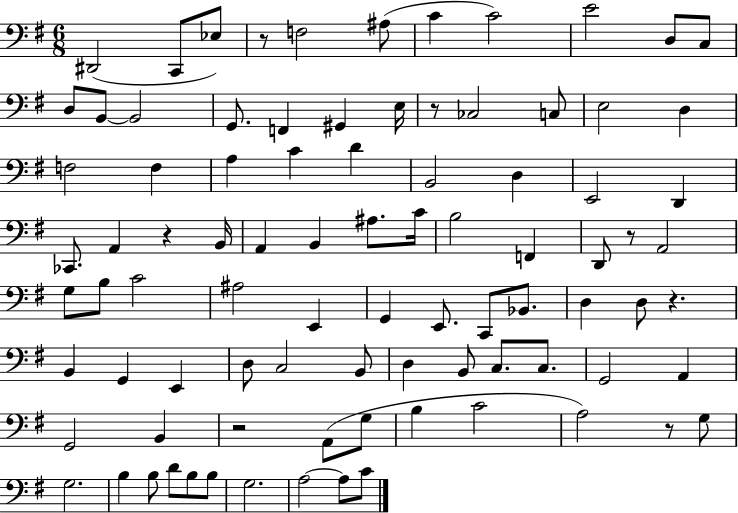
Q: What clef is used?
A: bass